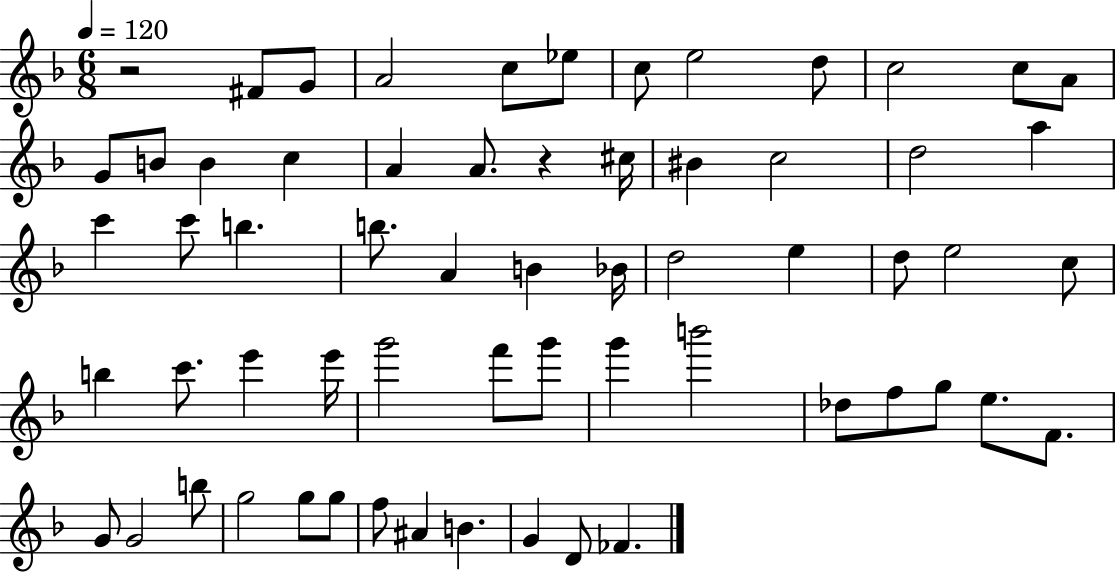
{
  \clef treble
  \numericTimeSignature
  \time 6/8
  \key f \major
  \tempo 4 = 120
  r2 fis'8 g'8 | a'2 c''8 ees''8 | c''8 e''2 d''8 | c''2 c''8 a'8 | \break g'8 b'8 b'4 c''4 | a'4 a'8. r4 cis''16 | bis'4 c''2 | d''2 a''4 | \break c'''4 c'''8 b''4. | b''8. a'4 b'4 bes'16 | d''2 e''4 | d''8 e''2 c''8 | \break b''4 c'''8. e'''4 e'''16 | g'''2 f'''8 g'''8 | g'''4 b'''2 | des''8 f''8 g''8 e''8. f'8. | \break g'8 g'2 b''8 | g''2 g''8 g''8 | f''8 ais'4 b'4. | g'4 d'8 fes'4. | \break \bar "|."
}